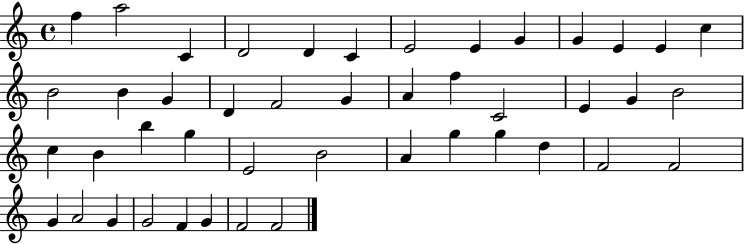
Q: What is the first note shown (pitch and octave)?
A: F5